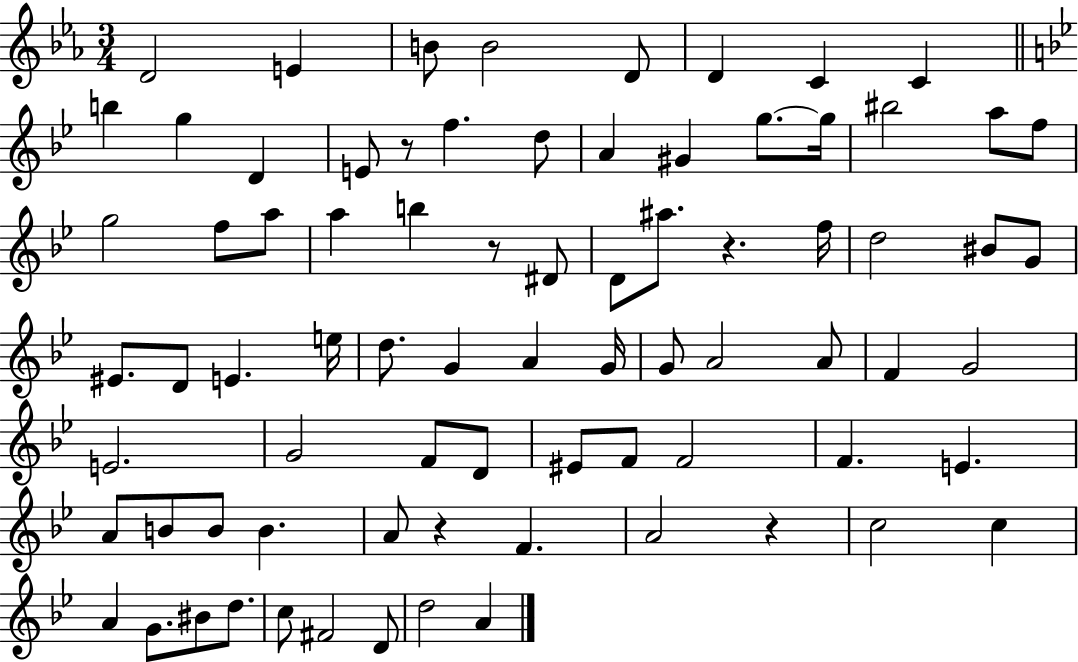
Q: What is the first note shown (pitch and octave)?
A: D4